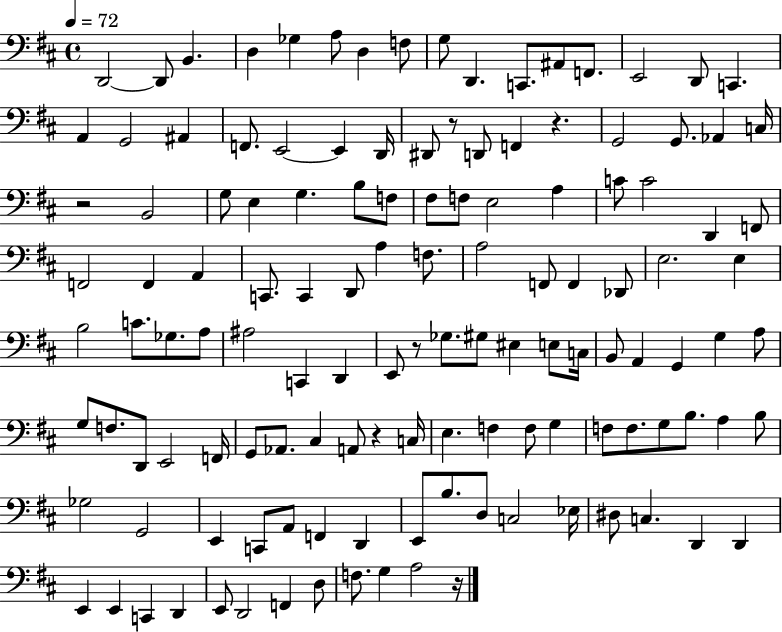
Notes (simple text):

D2/h D2/e B2/q. D3/q Gb3/q A3/e D3/q F3/e G3/e D2/q. C2/e. A#2/e F2/e. E2/h D2/e C2/q. A2/q G2/h A#2/q F2/e. E2/h E2/q D2/s D#2/e R/e D2/e F2/q R/q. G2/h G2/e. Ab2/q C3/s R/h B2/h G3/e E3/q G3/q. B3/e F3/e F#3/e F3/e E3/h A3/q C4/e C4/h D2/q F2/e F2/h F2/q A2/q C2/e. C2/q D2/e A3/q F3/e. A3/h F2/e F2/q Db2/e E3/h. E3/q B3/h C4/e. Gb3/e. A3/e A#3/h C2/q D2/q E2/e R/e Gb3/e. G#3/e E#3/q E3/e C3/s B2/e A2/q G2/q G3/q A3/e G3/e F3/e. D2/e E2/h F2/s G2/e Ab2/e. C#3/q A2/e R/q C3/s E3/q. F3/q F3/e G3/q F3/e F3/e. G3/e B3/e. A3/q B3/e Gb3/h G2/h E2/q C2/e A2/e F2/q D2/q E2/e B3/e. D3/e C3/h Eb3/s D#3/e C3/q. D2/q D2/q E2/q E2/q C2/q D2/q E2/e D2/h F2/q D3/e F3/e. G3/q A3/h R/s